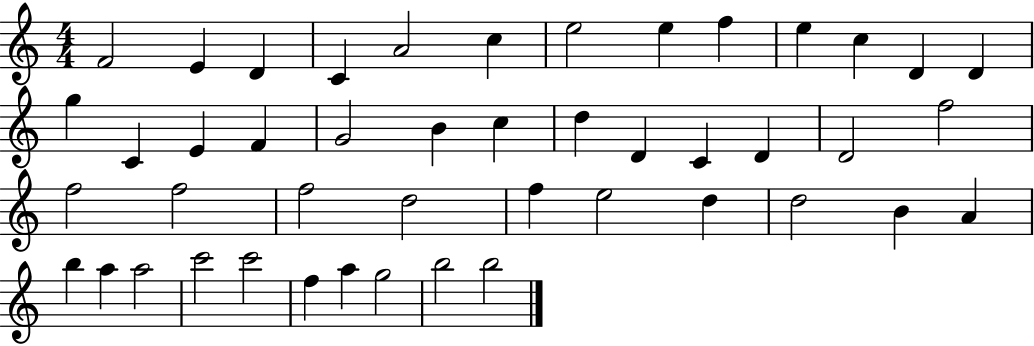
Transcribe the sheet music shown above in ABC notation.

X:1
T:
M:4/4
L:1/8
K:C
F4 E2 D2 | C2 A4 c2 | e4 e2 f2 | e2 c2 D2 D2 |
g2 C2 E2 F2 | G4 B2 c2 | d2 D2 C2 D2 | D4 f4 |
f4 f4 | f4 d4 | f2 e4 d2 | d4 B2 A2 |
b2 a2 a4 | c'4 c'4 | f2 a2 g4 | b4 b4 |]